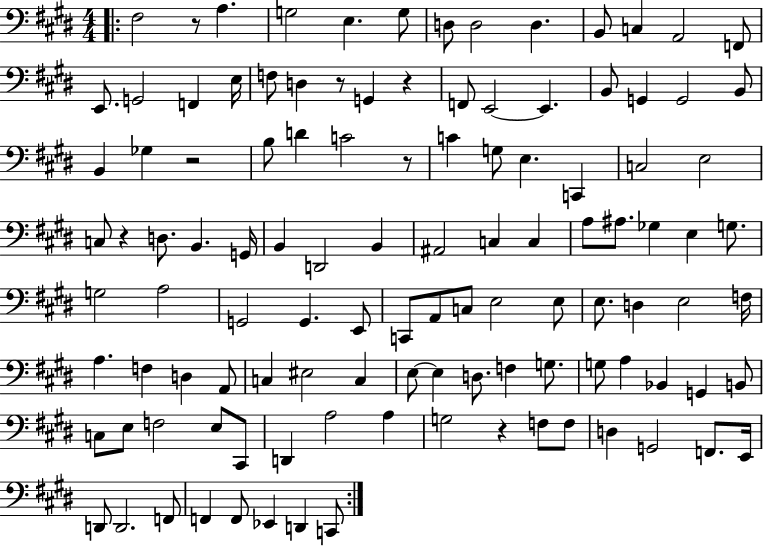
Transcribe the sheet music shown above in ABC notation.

X:1
T:
M:4/4
L:1/8
K:E clef=bass
|: F,4 z A,3 | =G,4 E,3 =G, | =D, =D,4 =D,3 | B,, =C,2 A,,4 =F,, |
E,,3/2 =G,,4 =F,,2 E,/2 | =F, =D,2 z =G,,2 z2 | =F,, E,,4- E,,3 | B,, =G,,2 =G,,4 B,, |
B,,2 _G,2 z4 | B, =D2 =C4 z | =C2 =G, E,3 =C,,2 | =C,4 E,4 |
=C, z2 =D,3/2 B,,3 =G,,/2 | B,,2 =D,,4 B,,2 | ^A,,4 =C,2 =C,2 | A, ^A,3/2 _G,2 E,2 =G,3/2 |
=G,4 A,4 | =G,,4 =G,,3 E,, | =C,, A,, =C, E,4 E, | E,3/2 =D,2 E,4 =F,/2 |
A,3 =F,2 =D,2 A,, | =C,2 ^E,4 =C,2 | E,- E,2 =D,3/2 =F,2 =G,3/2 | =G, A,2 _B,,2 =G,,2 =B,, |
=C, E, =F,4 E, ^C,, | =D,,2 A,4 A,2 | =G,4 z2 =F, =F, | =D,2 =G,,4 =F,,3/2 E,,/2 |
=D,, =D,,6 =F,, | =F,,2 =F,, _E,,2 =D,,2 =C,, :|